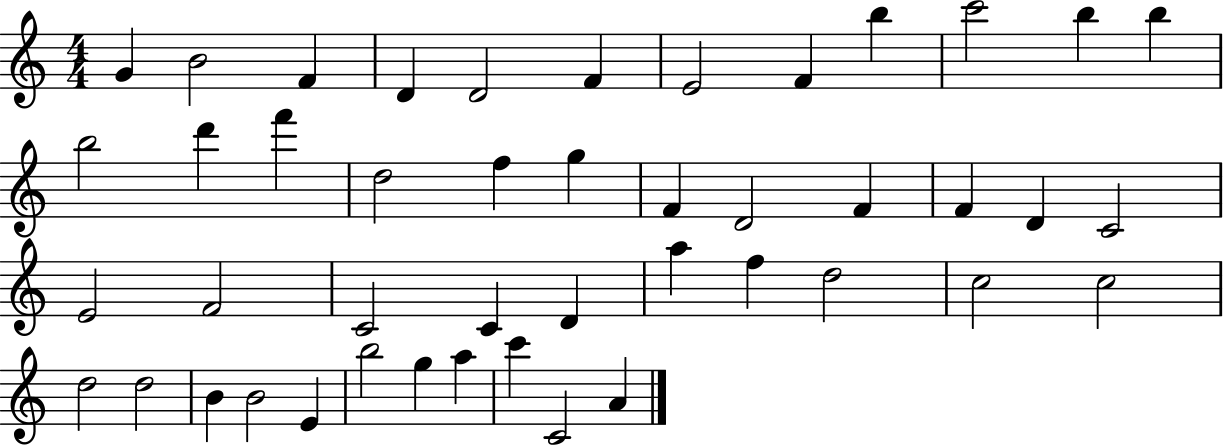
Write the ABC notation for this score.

X:1
T:
M:4/4
L:1/8
K:C
G2 B4 F2 | D2 D4 F2 | E4 F2 b2 | c'4 b2 b2 |
b4 d'2 f'2 | d4 f2 g2 | F2 D4 F2 | F2 D2 C4 |
E4 F4 | C4 C2 D2 | a2 f2 d4 | c4 c4 |
d4 d4 | B2 B4 E2 | b4 g2 a2 | c'2 C4 A2 |]